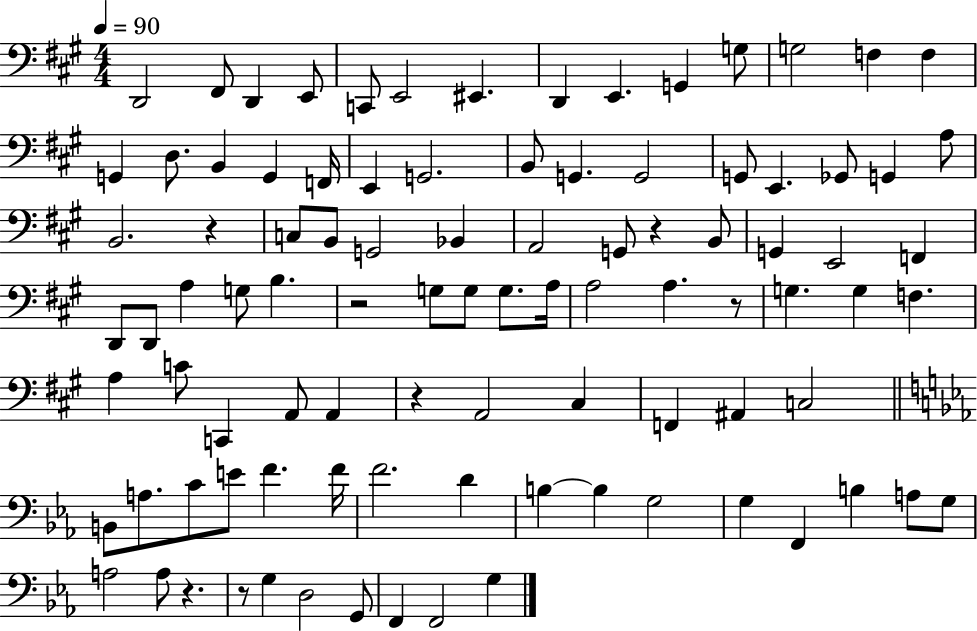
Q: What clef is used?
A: bass